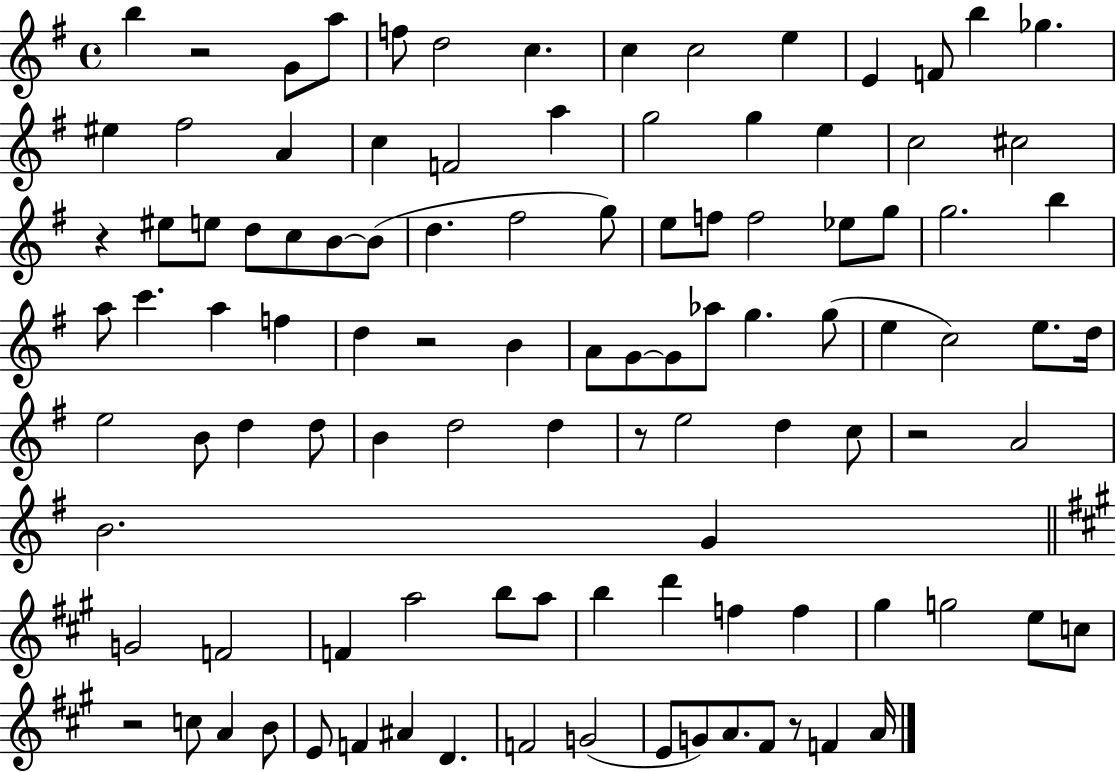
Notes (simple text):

B5/q R/h G4/e A5/e F5/e D5/h C5/q. C5/q C5/h E5/q E4/q F4/e B5/q Gb5/q. E#5/q F#5/h A4/q C5/q F4/h A5/q G5/h G5/q E5/q C5/h C#5/h R/q E#5/e E5/e D5/e C5/e B4/e B4/e D5/q. F#5/h G5/e E5/e F5/e F5/h Eb5/e G5/e G5/h. B5/q A5/e C6/q. A5/q F5/q D5/q R/h B4/q A4/e G4/e G4/e Ab5/e G5/q. G5/e E5/q C5/h E5/e. D5/s E5/h B4/e D5/q D5/e B4/q D5/h D5/q R/e E5/h D5/q C5/e R/h A4/h B4/h. G4/q G4/h F4/h F4/q A5/h B5/e A5/e B5/q D6/q F5/q F5/q G#5/q G5/h E5/e C5/e R/h C5/e A4/q B4/e E4/e F4/q A#4/q D4/q. F4/h G4/h E4/e G4/e A4/e. F#4/e R/e F4/q A4/s